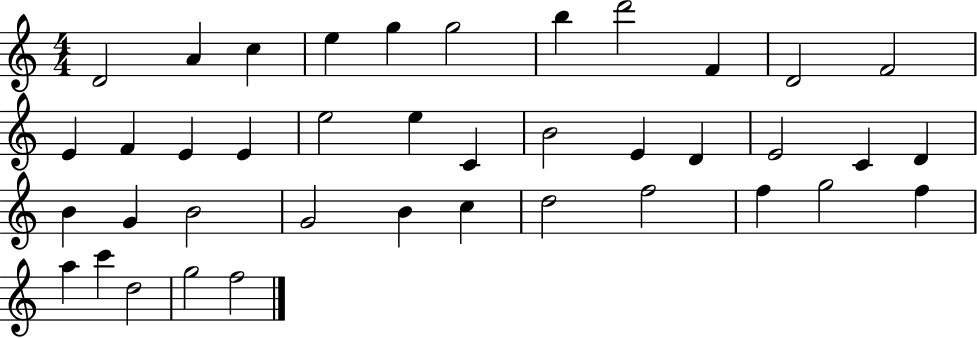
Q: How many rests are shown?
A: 0